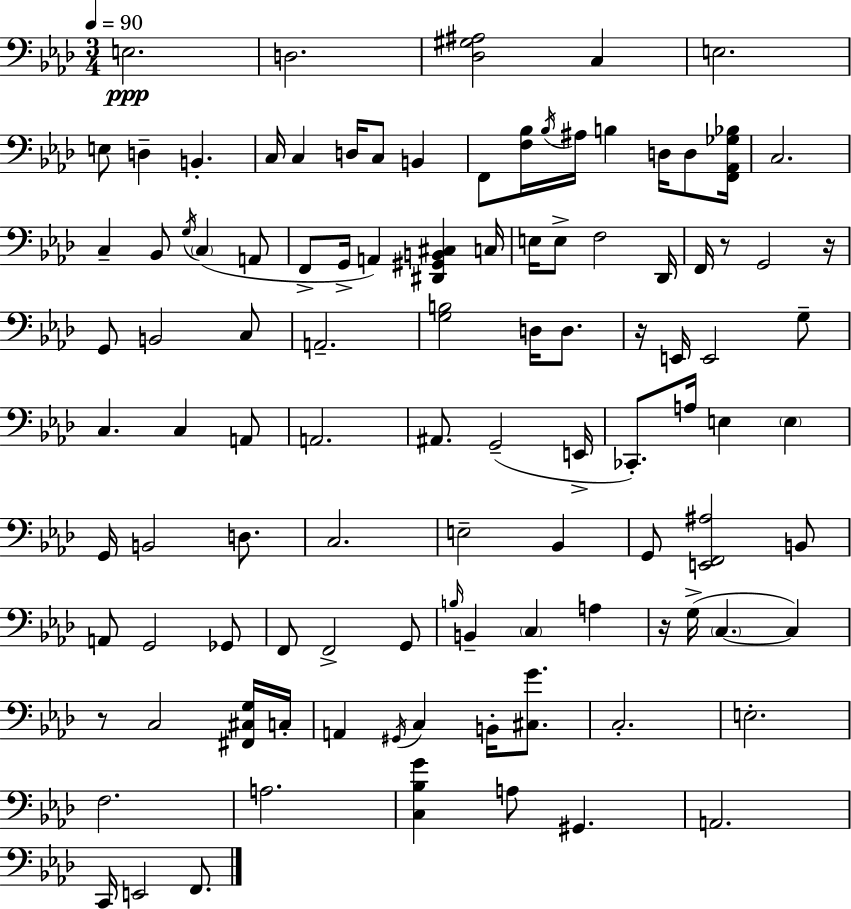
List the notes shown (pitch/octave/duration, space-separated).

E3/h. D3/h. [Db3,G#3,A#3]/h C3/q E3/h. E3/e D3/q B2/q. C3/s C3/q D3/s C3/e B2/q F2/e [F3,Bb3]/s {Bb3/s} A#3/s B3/q D3/s D3/e [F2,Ab2,Gb3,Bb3]/s C3/h. C3/q Bb2/e {G3/s} C3/q A2/e F2/e G2/s A2/q [D#2,G#2,B2,C#3]/q C3/s E3/s E3/e F3/h Db2/s F2/s R/e G2/h R/s G2/e B2/h C3/e A2/h. [G3,B3]/h D3/s D3/e. R/s E2/s E2/h G3/e C3/q. C3/q A2/e A2/h. A#2/e. G2/h E2/s Cb2/e. A3/s E3/q E3/q G2/s B2/h D3/e. C3/h. E3/h Bb2/q G2/e [E2,F2,A#3]/h B2/e A2/e G2/h Gb2/e F2/e F2/h G2/e {B3/s} B2/q C3/q A3/q R/s G3/s C3/q. C3/q R/e C3/h [F#2,C#3,G3]/s C3/s A2/q {G#2/s} C3/q B2/s [C#3,G4]/e. C3/h. E3/h. F3/h. A3/h. [C3,Bb3,G4]/q A3/e G#2/q. A2/h. C2/s E2/h F2/e.